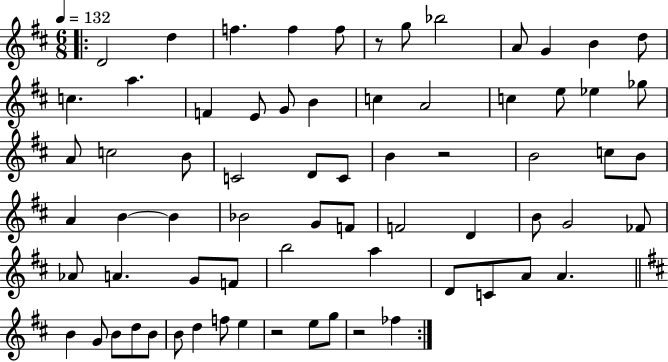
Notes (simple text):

D4/h D5/q F5/q. F5/q F5/e R/e G5/e Bb5/h A4/e G4/q B4/q D5/e C5/q. A5/q. F4/q E4/e G4/e B4/q C5/q A4/h C5/q E5/e Eb5/q Gb5/e A4/e C5/h B4/e C4/h D4/e C4/e B4/q R/h B4/h C5/e B4/e A4/q B4/q B4/q Bb4/h G4/e F4/e F4/h D4/q B4/e G4/h Fb4/e Ab4/e A4/q. G4/e F4/e B5/h A5/q D4/e C4/e A4/e A4/q. B4/q G4/e B4/e D5/e B4/e B4/e D5/q F5/e E5/q R/h E5/e G5/e R/h Fb5/q